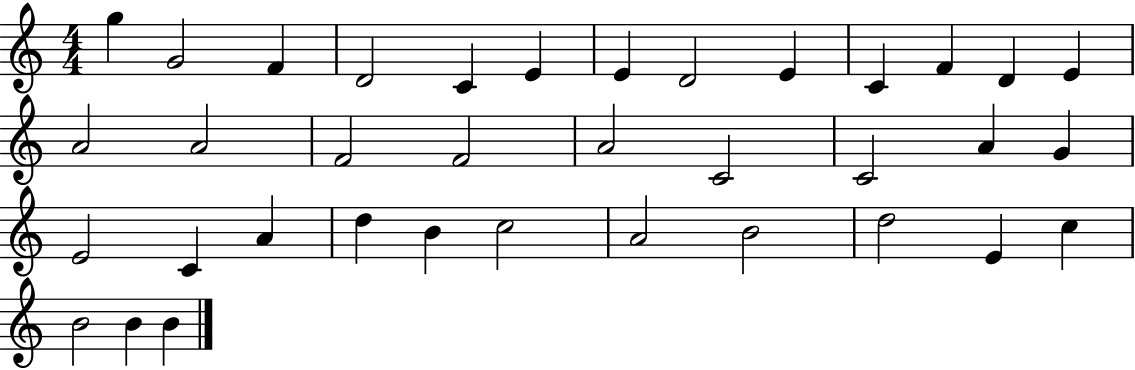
X:1
T:
M:4/4
L:1/8
K:C
g2 G4 F2 | D4 C2 E2 | E2 D4 E2 | C2 F2 D2 E2 |
A4 A4 | F4 F4 | A4 C4 | C4 A2 G2 |
E4 C2 A2 | d2 B2 c4 | A4 B4 | d4 E2 c2 |
B4 B2 B2 |]